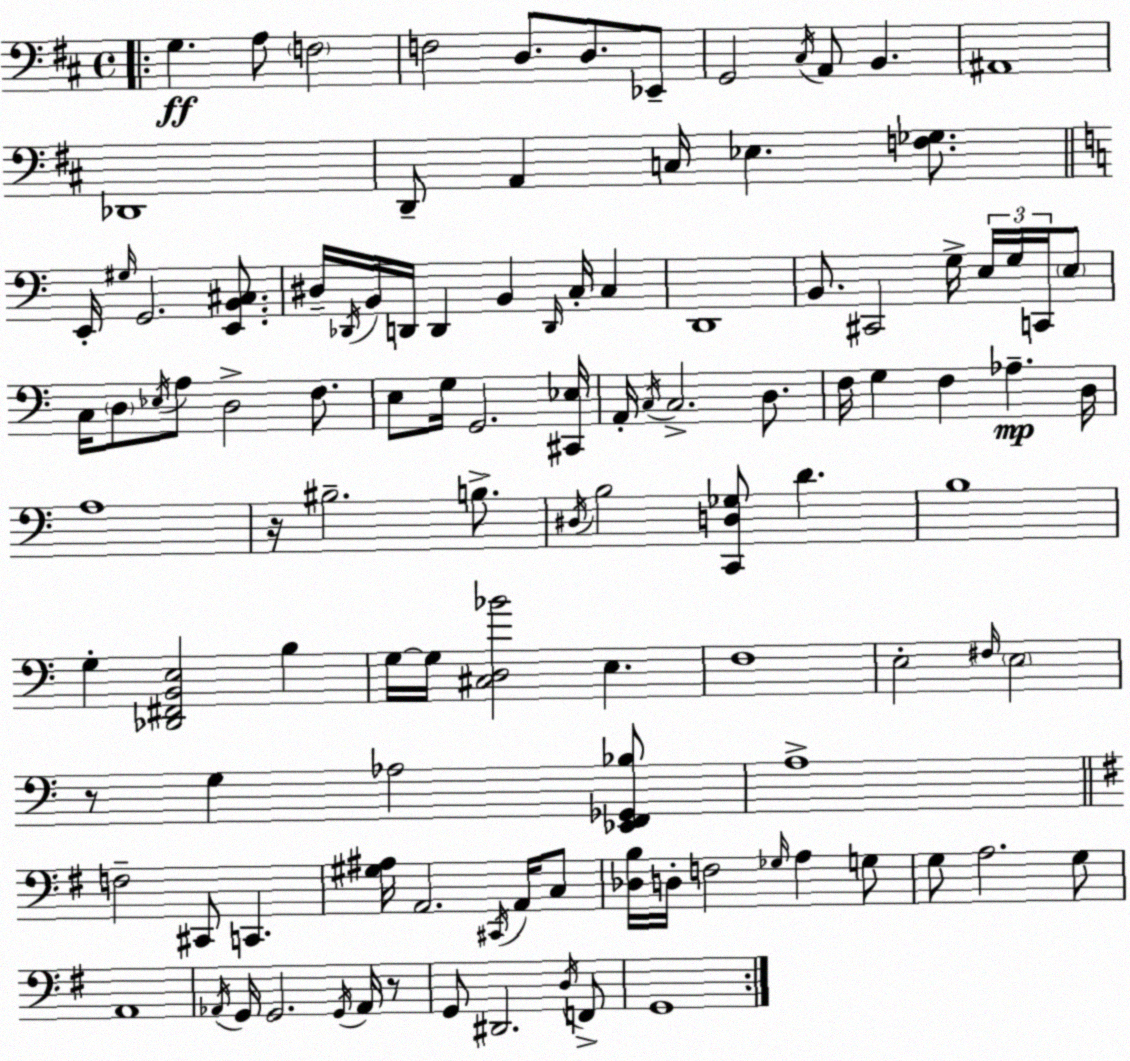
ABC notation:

X:1
T:
M:C
L:1/8
K:D clef=bass
|: !ff!G,3 A, =F,4 | =F,4 D,3/2 D,3/2 !tenuto!_E,, | G,,4 {/C,/2} A,, B,,3 | ^A,,8 |
_D,,8 | !tenuto!D,, A,,2 =C,/2 _E,3 [=F,_G,]3/2 ||
K:Am clef=bass
.E,,/2 {^G,/2} =G,,6 [E,,B,,^C,]3/2 | !tenuto!^D,/2 {/_D,,/2} B,,/2 =D,,/2 =D,,2 B,,2 {=D,,/2} .C,/2 C,2 | D,,8 | B,,3/2 ^C,,4 !accent!G,/2 (3E,/2 G,/2 =C,,/2 E, |
C,/2 D, {/_E,/2} A, !accent!D,4 F,3/2 | E, G,/2 G,,6 [^C,,_E,]/2 | .A,,/2 {/C,/2} !accent!C,6 D,3/2 | F,/2 G,2 F,2 !mp!!tenuto!_A,3 D,/2 |
A,8 | z/2 !tenuto!^B,6 !accent!=B,3/2 | {/^D,/2} B,4 [C,,=D,_G,] =D3 | B,8 |
.G,2 [_D,,^F,,B,,E,]4 B,2 | G,/2- G,/2 [^C,D,_B]4 E,3 | F,8 | .E,4 {^F,/2} E,4 |
z G,2 _A,4 [_E,,F,,_G,,_B,] | !accent!A,8 ||
K:G clef=bass
!tenuto!=F,4 ^C,, =C,,3 | [^G,^A,]/2 =A,,6 {/^C,,/2} =A,,/2 =C, | [_D,B,]/2 .=D,/2 =F,4 {_G,/2} A,2 =G, | G, A,6 G, |
A,,8 | {/_A,,/2} G,,/2 G,,6 {/G,,/2} _A,,/2 z | G,, ^D,,6 {/=D,/2} !accent!=F,, | G,,8 :|